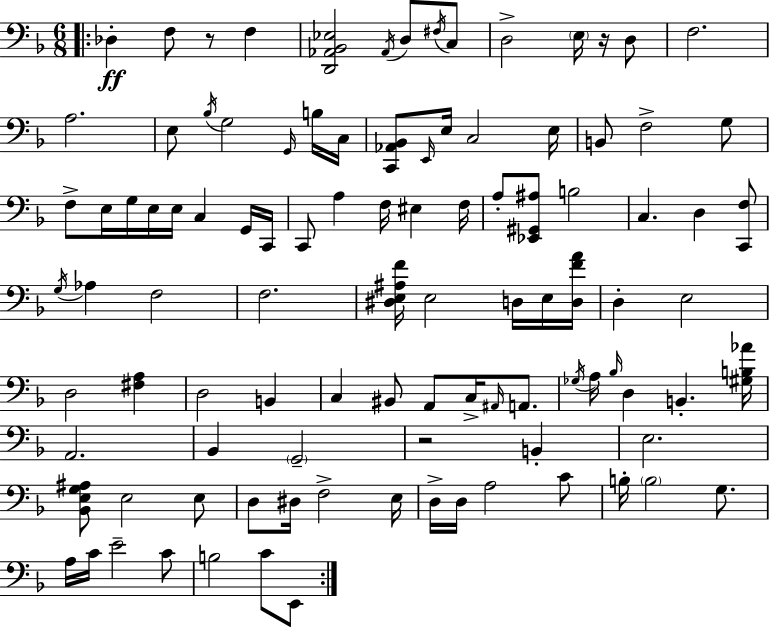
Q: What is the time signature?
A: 6/8